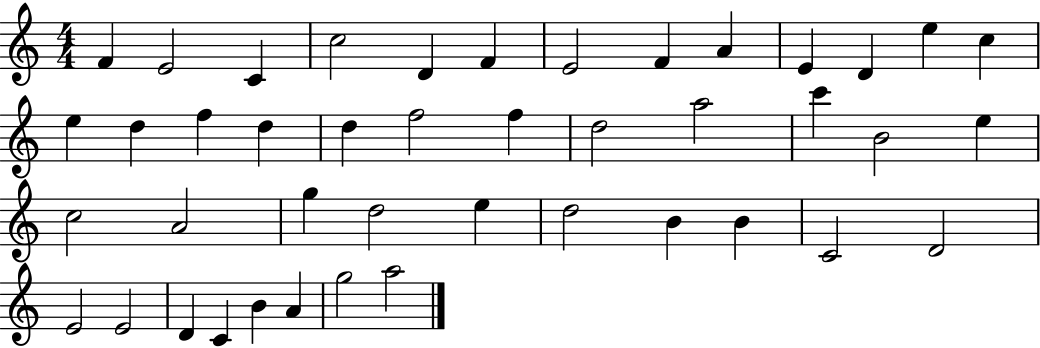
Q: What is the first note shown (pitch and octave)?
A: F4